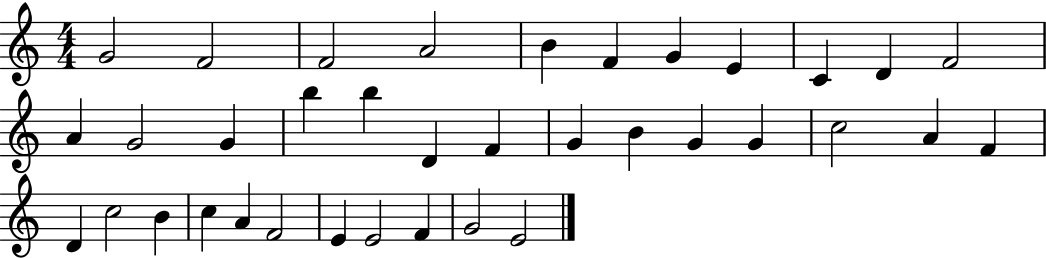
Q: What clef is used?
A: treble